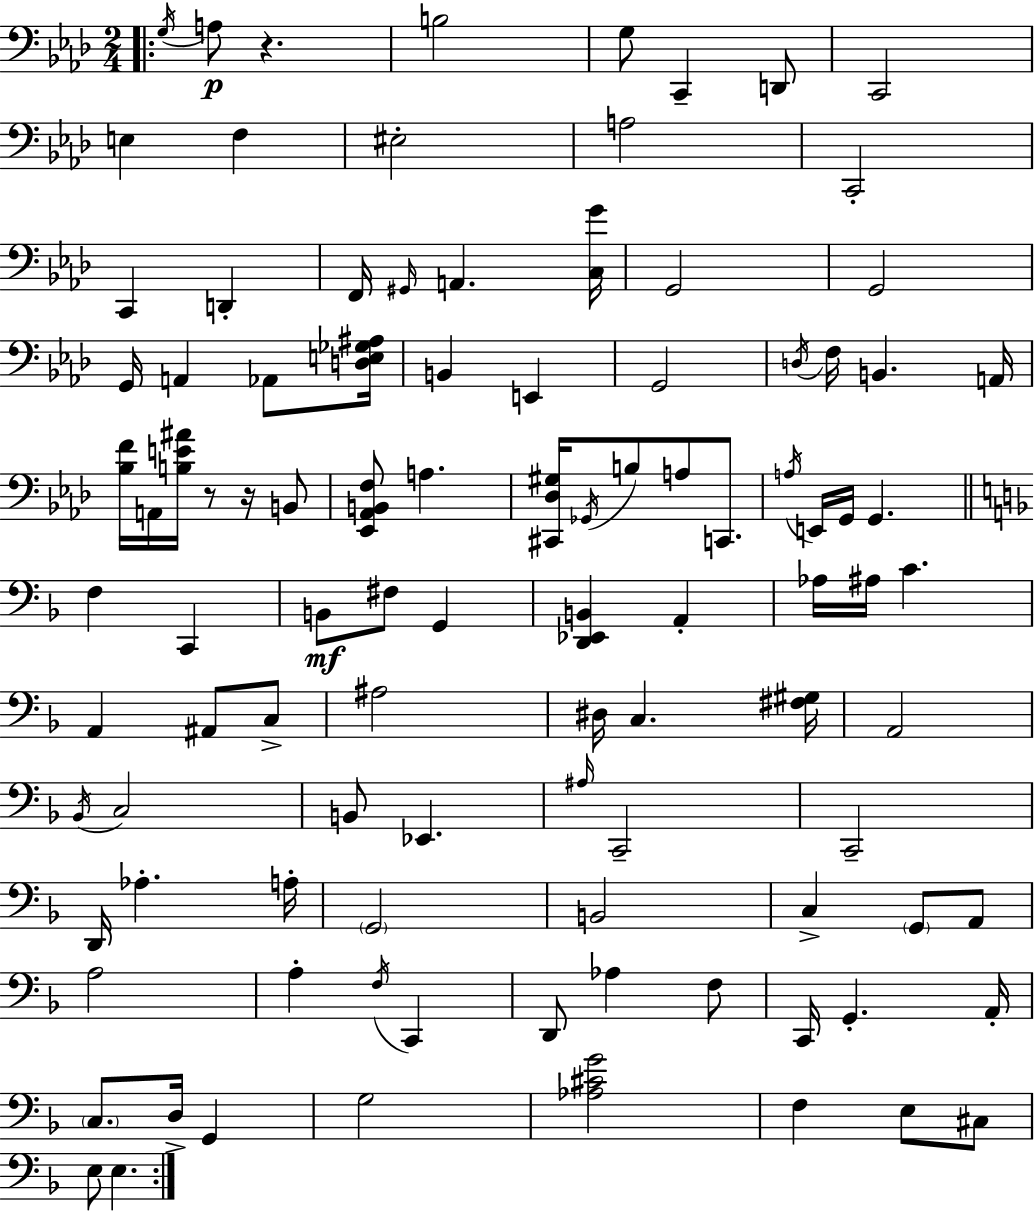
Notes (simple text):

{G3/s} A3/e R/q. B3/h G3/e C2/q D2/e C2/h E3/q F3/q E#3/h A3/h C2/h C2/q D2/q F2/s {G#2/s} A2/q. [C3,G4]/s G2/h G2/h G2/s A2/q Ab2/e [D3,E3,Gb3,A#3]/s B2/q E2/q G2/h {D3/s} F3/s B2/q. A2/s [Bb3,F4]/s A2/s [B3,E4,A#4]/s R/e R/s B2/e [Eb2,Ab2,B2,F3]/e A3/q. [C#2,Db3,G#3]/s {Gb2/s} B3/e A3/e C2/e. {A3/s} E2/s G2/s G2/q. F3/q C2/q B2/e F#3/e G2/q [D2,Eb2,B2]/q A2/q Ab3/s A#3/s C4/q. A2/q A#2/e C3/e A#3/h D#3/s C3/q. [F#3,G#3]/s A2/h {Bb2/s} C3/h B2/e Eb2/q. {A#3/s} C2/h C2/h D2/s Ab3/q. A3/s G2/h B2/h C3/q G2/e A2/e A3/h A3/q {F3/s} C2/q D2/e Ab3/q F3/e C2/s G2/q. A2/s C3/e. D3/s G2/q G3/h [Ab3,C#4,G4]/h F3/q E3/e C#3/e E3/e E3/q.